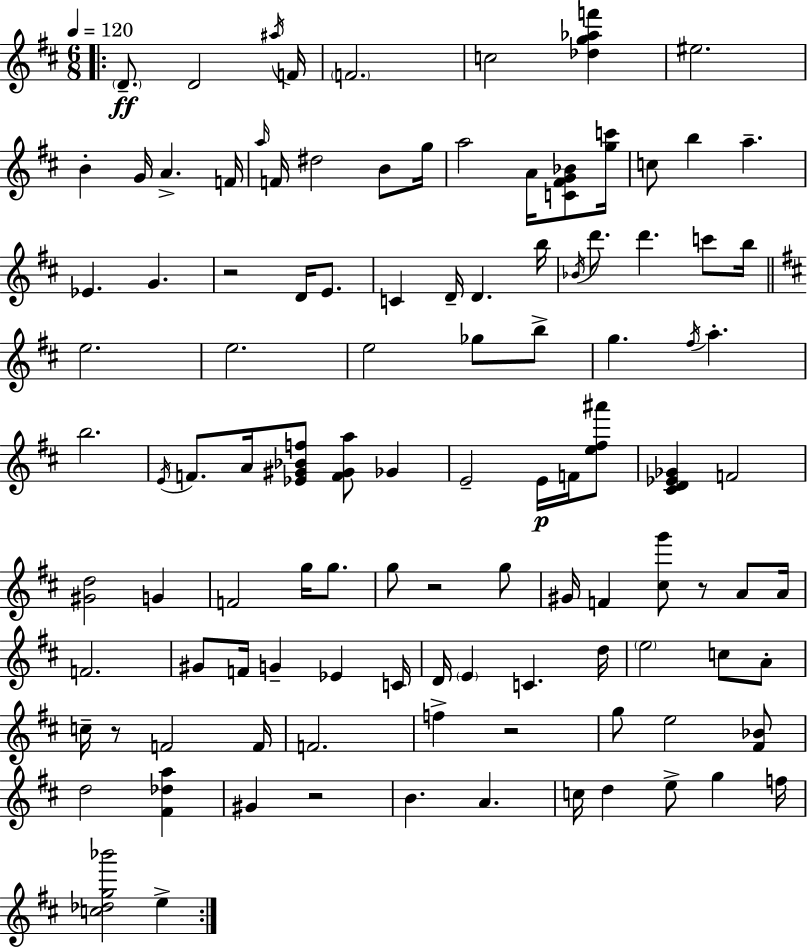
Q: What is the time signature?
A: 6/8